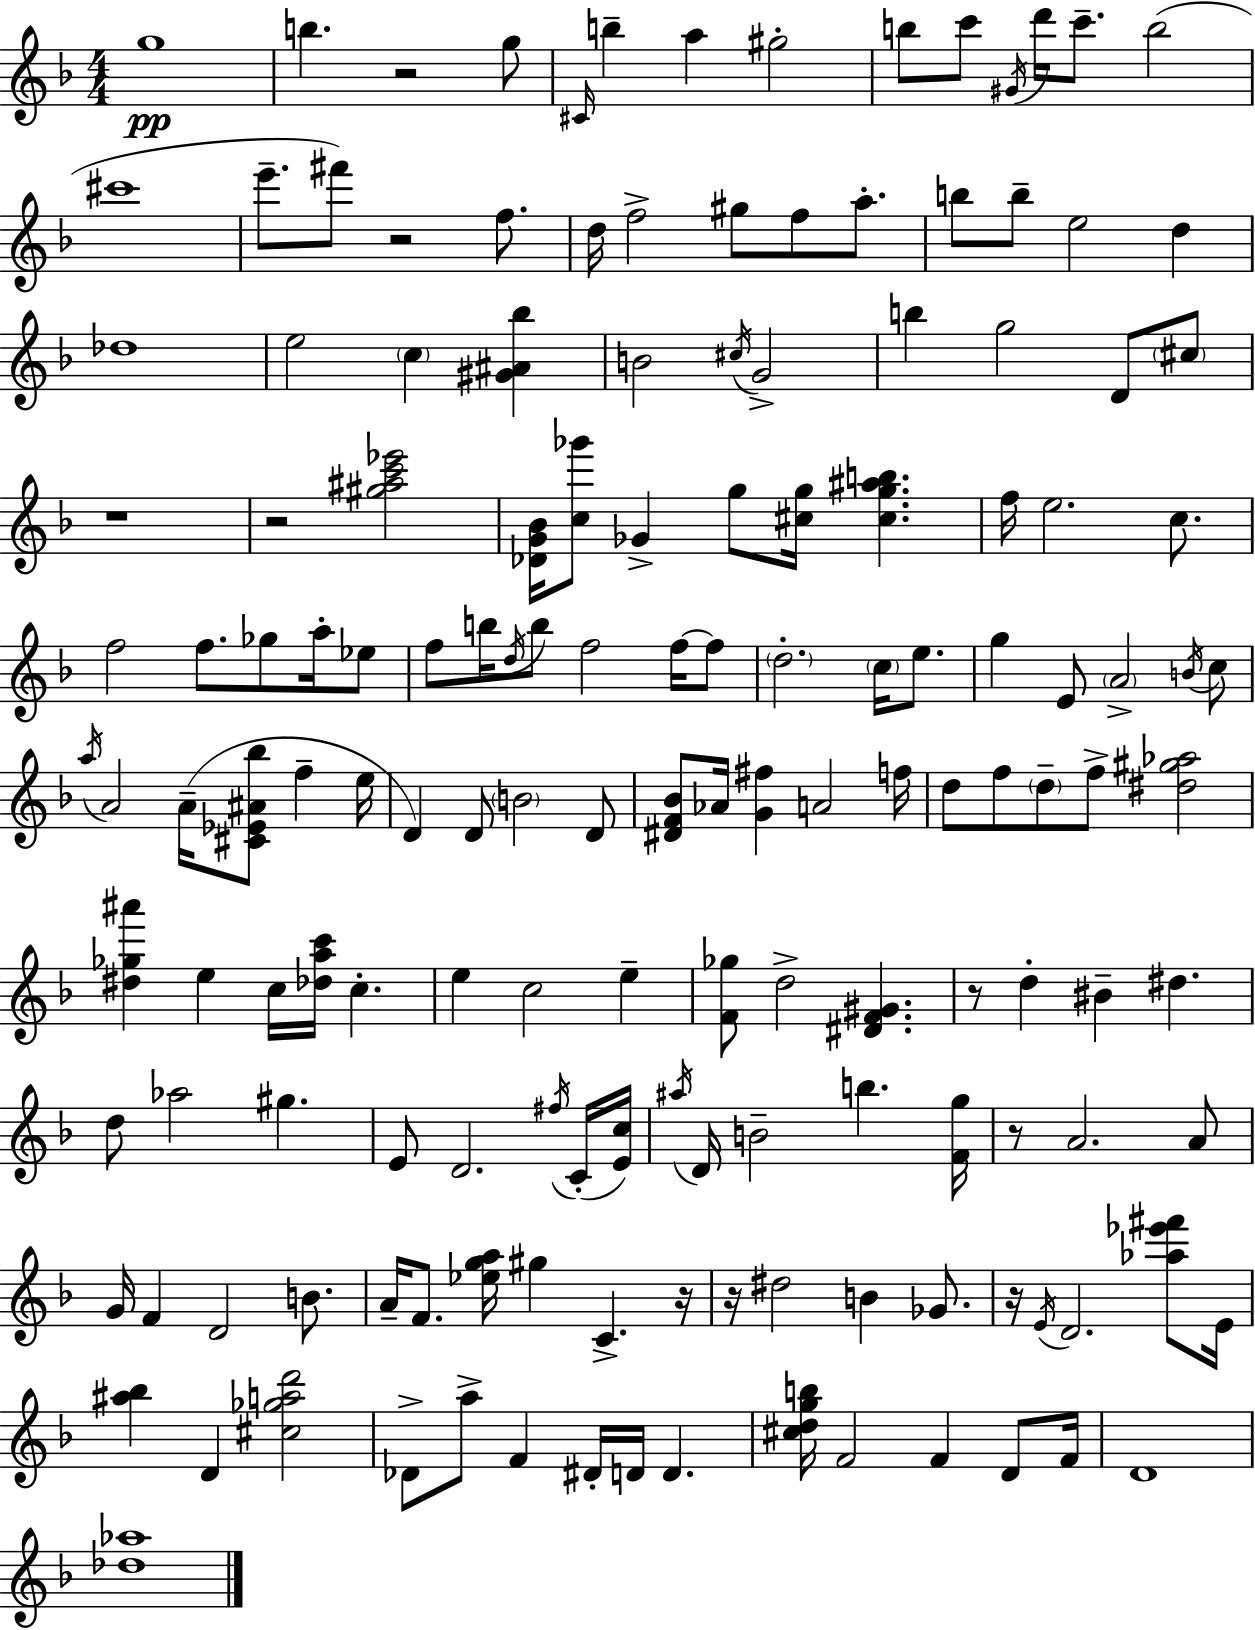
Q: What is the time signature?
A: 4/4